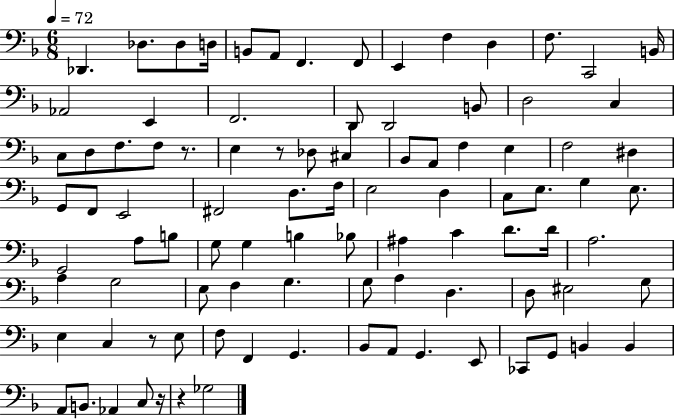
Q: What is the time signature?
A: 6/8